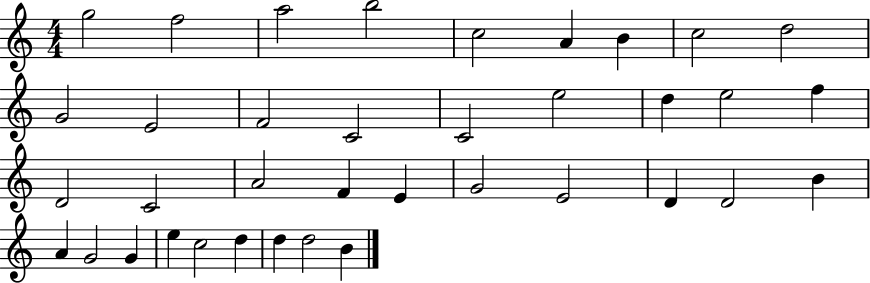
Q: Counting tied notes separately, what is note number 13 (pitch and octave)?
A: C4